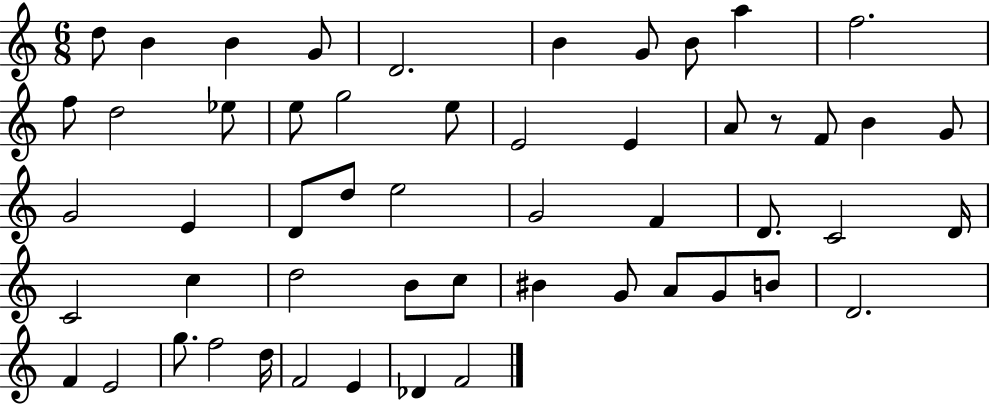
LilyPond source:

{
  \clef treble
  \numericTimeSignature
  \time 6/8
  \key c \major
  d''8 b'4 b'4 g'8 | d'2. | b'4 g'8 b'8 a''4 | f''2. | \break f''8 d''2 ees''8 | e''8 g''2 e''8 | e'2 e'4 | a'8 r8 f'8 b'4 g'8 | \break g'2 e'4 | d'8 d''8 e''2 | g'2 f'4 | d'8. c'2 d'16 | \break c'2 c''4 | d''2 b'8 c''8 | bis'4 g'8 a'8 g'8 b'8 | d'2. | \break f'4 e'2 | g''8. f''2 d''16 | f'2 e'4 | des'4 f'2 | \break \bar "|."
}